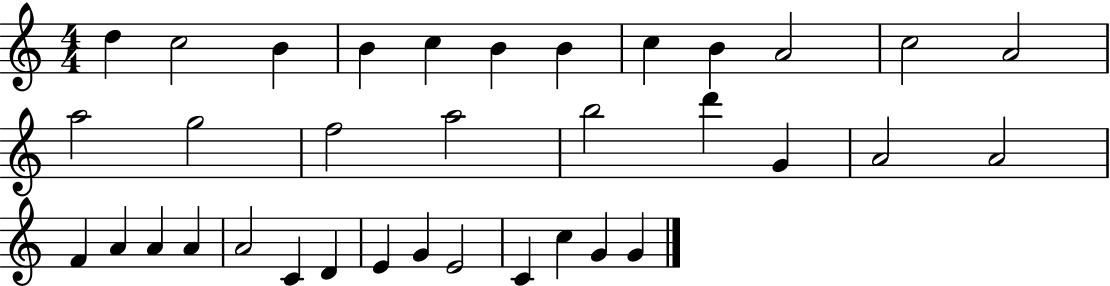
{
  \clef treble
  \numericTimeSignature
  \time 4/4
  \key c \major
  d''4 c''2 b'4 | b'4 c''4 b'4 b'4 | c''4 b'4 a'2 | c''2 a'2 | \break a''2 g''2 | f''2 a''2 | b''2 d'''4 g'4 | a'2 a'2 | \break f'4 a'4 a'4 a'4 | a'2 c'4 d'4 | e'4 g'4 e'2 | c'4 c''4 g'4 g'4 | \break \bar "|."
}